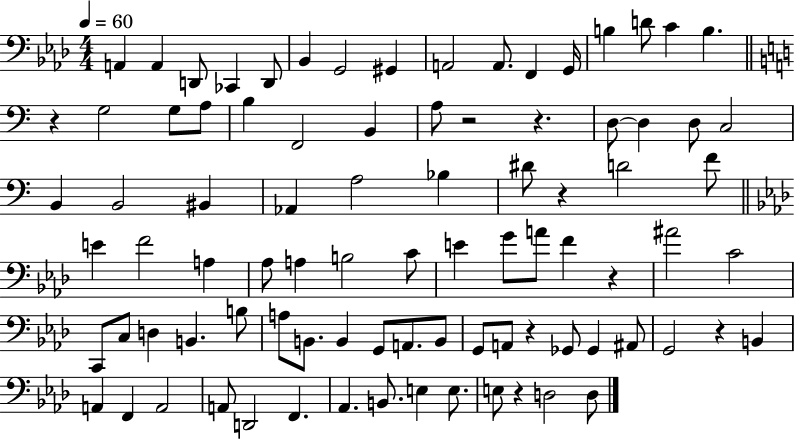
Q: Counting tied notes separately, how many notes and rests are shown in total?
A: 88